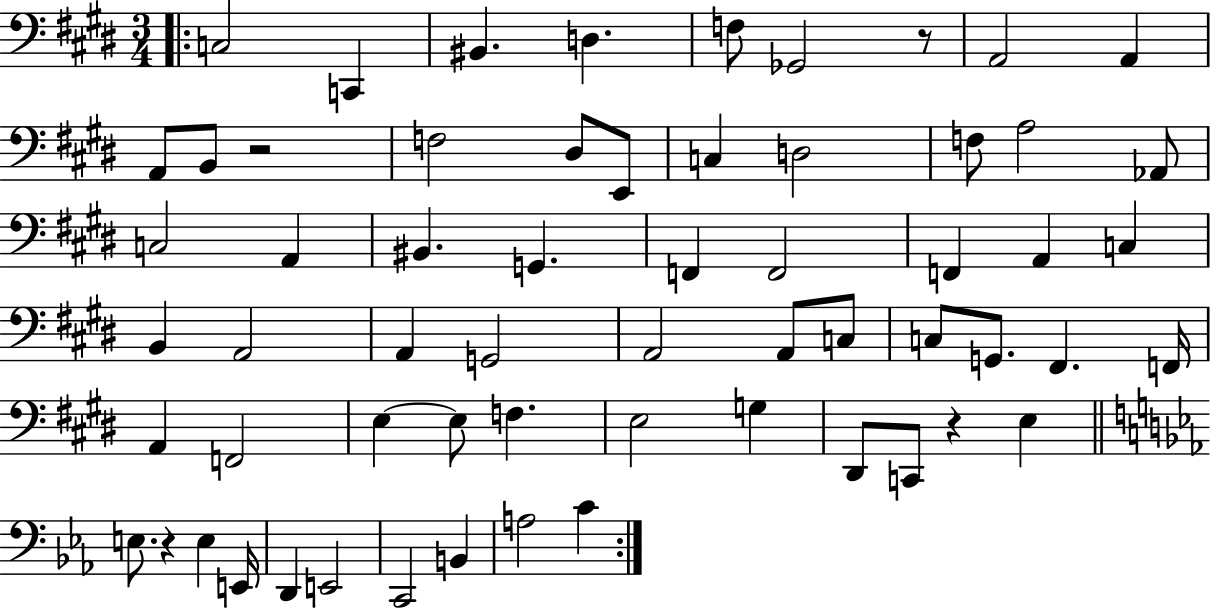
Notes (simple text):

C3/h C2/q B#2/q. D3/q. F3/e Gb2/h R/e A2/h A2/q A2/e B2/e R/h F3/h D#3/e E2/e C3/q D3/h F3/e A3/h Ab2/e C3/h A2/q B#2/q. G2/q. F2/q F2/h F2/q A2/q C3/q B2/q A2/h A2/q G2/h A2/h A2/e C3/e C3/e G2/e. F#2/q. F2/s A2/q F2/h E3/q E3/e F3/q. E3/h G3/q D#2/e C2/e R/q E3/q E3/e. R/q E3/q E2/s D2/q E2/h C2/h B2/q A3/h C4/q